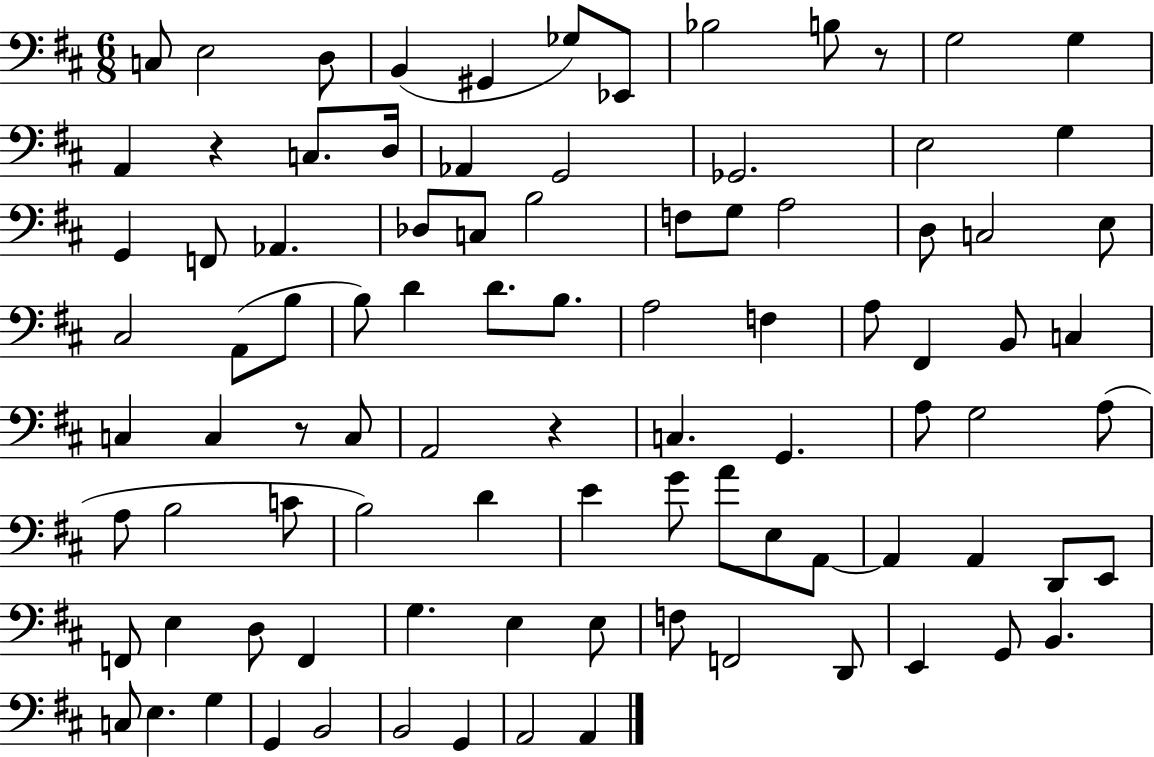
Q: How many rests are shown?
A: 4